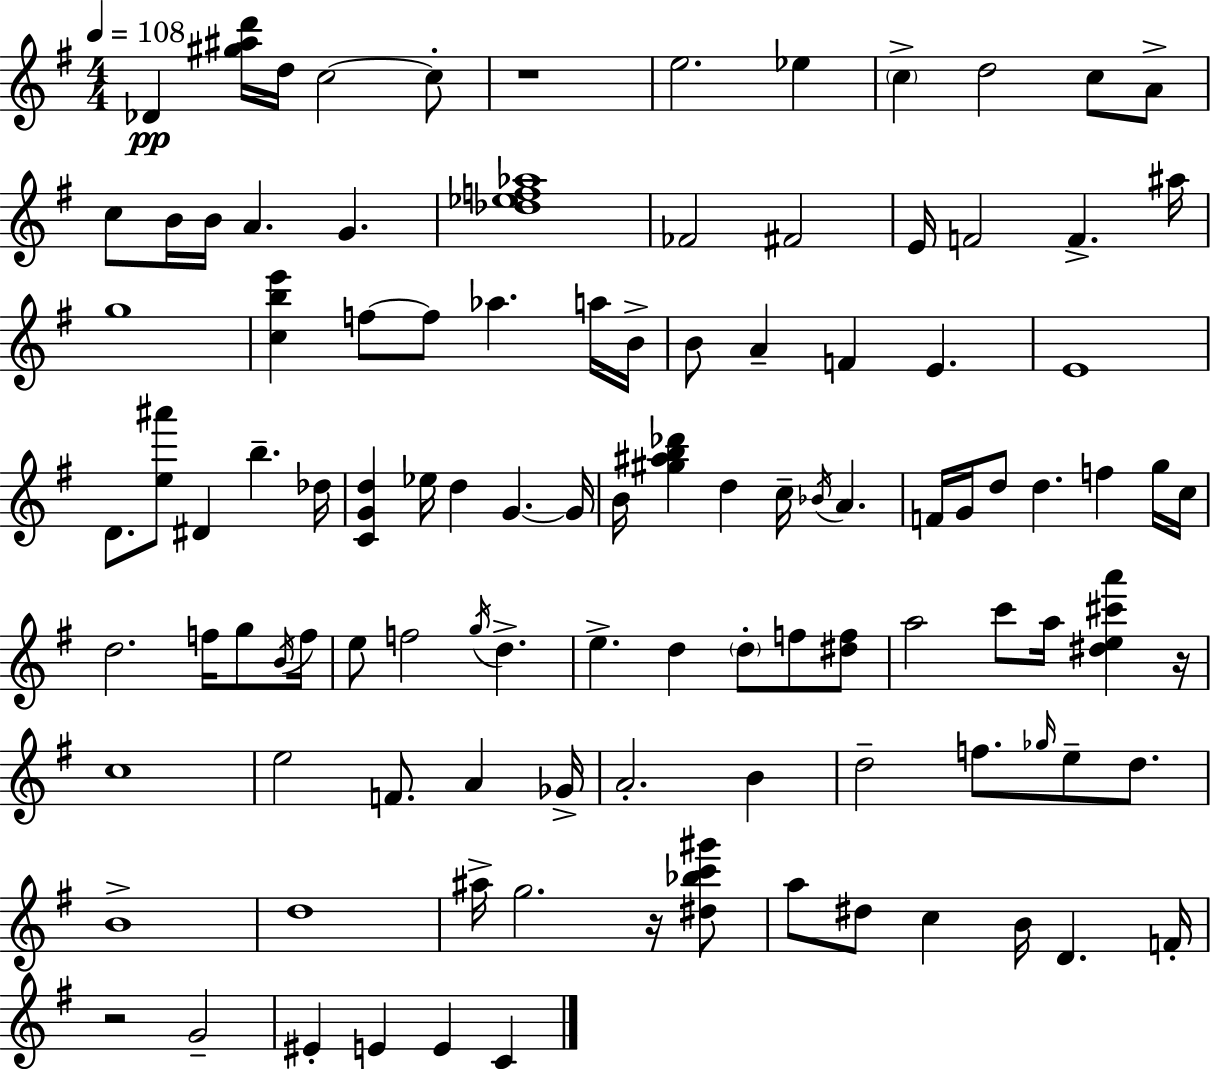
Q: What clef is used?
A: treble